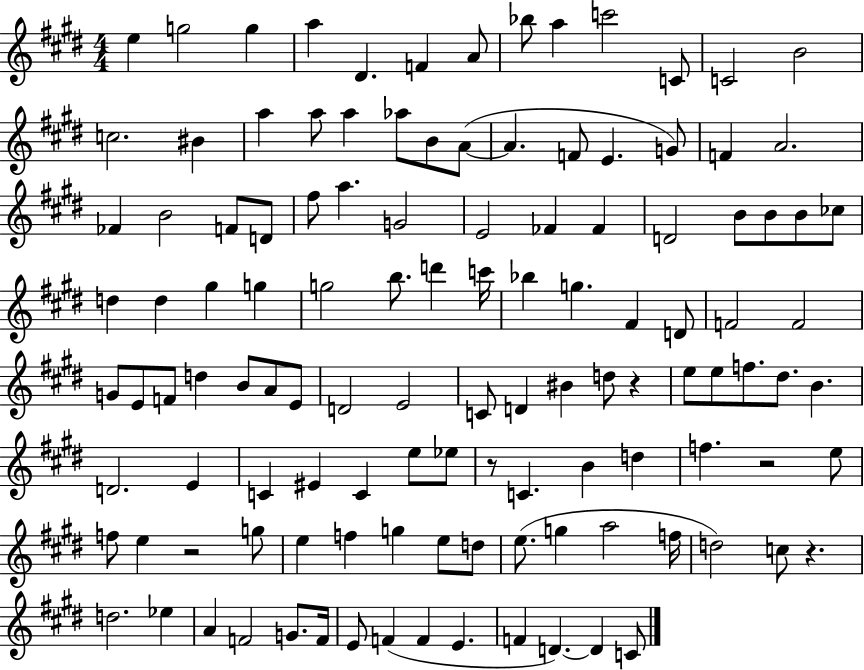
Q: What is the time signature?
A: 4/4